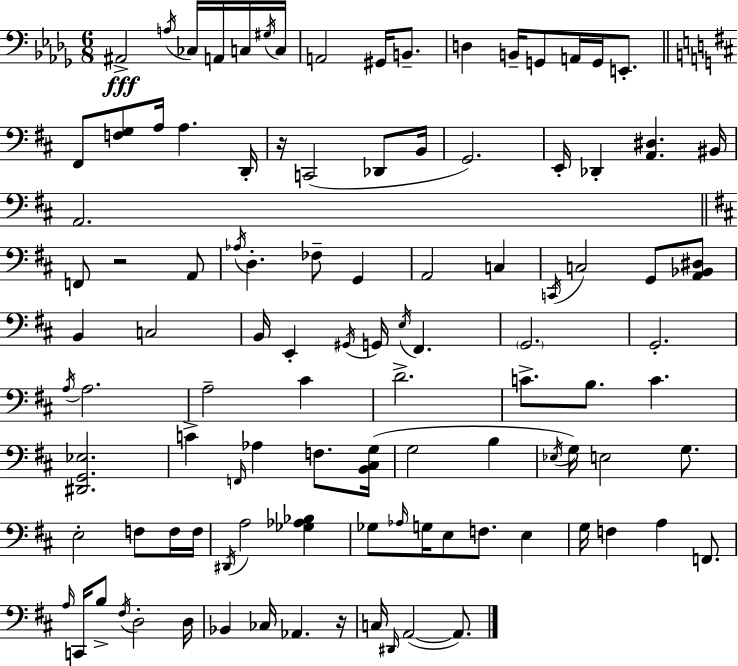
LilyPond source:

{
  \clef bass
  \numericTimeSignature
  \time 6/8
  \key bes \minor
  ais,2->\fff \acciaccatura { a16 } ces16 a,16 c16 \acciaccatura { gis16 } c16 | a,2 gis,16 b,8.-- | d4 b,16-- g,8 a,16 g,16 e,8.-. | \bar "||" \break \key d \major fis,8 <f g>8 a16 a4. d,16-. | r16 c,2( des,8 b,16 | g,2.) | e,16-. des,4-. <a, dis>4. bis,16 | \break a,2. | \bar "||" \break \key b \minor f,8 r2 a,8 | \acciaccatura { aes16 } d4.-. fes8-- g,4 | a,2 c4 | \acciaccatura { c,16 } c2 g,8 <a, bes, dis>8 | \break b,4 c2 | b,16 e,4-. \acciaccatura { gis,16 } g,16 \acciaccatura { e16 } fis,4. | \parenthesize g,2. | g,2.-. | \break \acciaccatura { a16 } a2. | a2-- cis'4 | d'2.-> | c'8.-> b8. c'4. | \break <dis, g, ees>2. | c'4-> \grace { f,16 } aes4 f8. <b, cis g>16( | g2 b4 | \acciaccatura { ees16 } g16) e2 g8. | \break e2-. f8 f16 f16 | \acciaccatura { dis,16 } a2 <ges aes bes>4 | ges8 \grace { aes16 } g16 e8 f8. e4 | g16 f4 a4 f,8. | \break \grace { a16 } c,16 b8-> \acciaccatura { fis16 } d2-. d16 | bes,4 ces16 aes,4. r16 | c16 \grace { dis,16 }( a,2~ a,8.) | \bar "|."
}